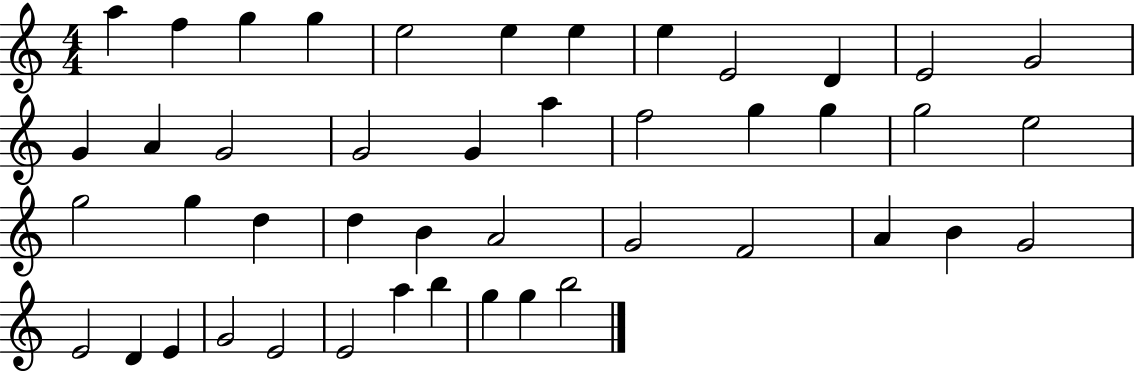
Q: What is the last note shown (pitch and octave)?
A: B5